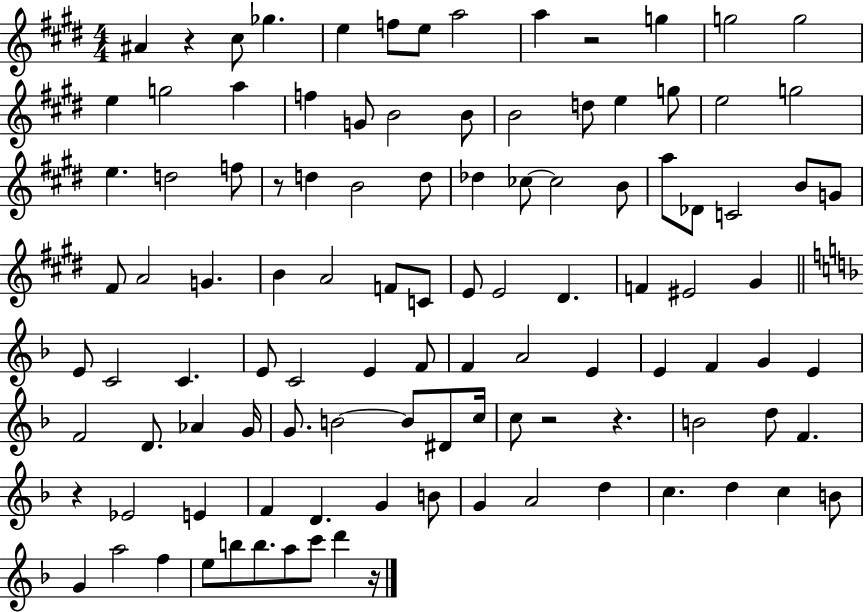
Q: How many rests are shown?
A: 7